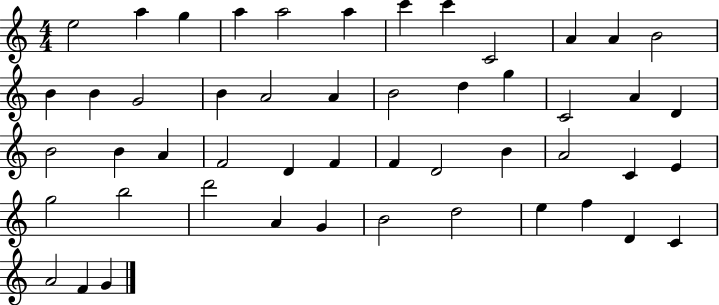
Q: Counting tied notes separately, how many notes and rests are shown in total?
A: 50